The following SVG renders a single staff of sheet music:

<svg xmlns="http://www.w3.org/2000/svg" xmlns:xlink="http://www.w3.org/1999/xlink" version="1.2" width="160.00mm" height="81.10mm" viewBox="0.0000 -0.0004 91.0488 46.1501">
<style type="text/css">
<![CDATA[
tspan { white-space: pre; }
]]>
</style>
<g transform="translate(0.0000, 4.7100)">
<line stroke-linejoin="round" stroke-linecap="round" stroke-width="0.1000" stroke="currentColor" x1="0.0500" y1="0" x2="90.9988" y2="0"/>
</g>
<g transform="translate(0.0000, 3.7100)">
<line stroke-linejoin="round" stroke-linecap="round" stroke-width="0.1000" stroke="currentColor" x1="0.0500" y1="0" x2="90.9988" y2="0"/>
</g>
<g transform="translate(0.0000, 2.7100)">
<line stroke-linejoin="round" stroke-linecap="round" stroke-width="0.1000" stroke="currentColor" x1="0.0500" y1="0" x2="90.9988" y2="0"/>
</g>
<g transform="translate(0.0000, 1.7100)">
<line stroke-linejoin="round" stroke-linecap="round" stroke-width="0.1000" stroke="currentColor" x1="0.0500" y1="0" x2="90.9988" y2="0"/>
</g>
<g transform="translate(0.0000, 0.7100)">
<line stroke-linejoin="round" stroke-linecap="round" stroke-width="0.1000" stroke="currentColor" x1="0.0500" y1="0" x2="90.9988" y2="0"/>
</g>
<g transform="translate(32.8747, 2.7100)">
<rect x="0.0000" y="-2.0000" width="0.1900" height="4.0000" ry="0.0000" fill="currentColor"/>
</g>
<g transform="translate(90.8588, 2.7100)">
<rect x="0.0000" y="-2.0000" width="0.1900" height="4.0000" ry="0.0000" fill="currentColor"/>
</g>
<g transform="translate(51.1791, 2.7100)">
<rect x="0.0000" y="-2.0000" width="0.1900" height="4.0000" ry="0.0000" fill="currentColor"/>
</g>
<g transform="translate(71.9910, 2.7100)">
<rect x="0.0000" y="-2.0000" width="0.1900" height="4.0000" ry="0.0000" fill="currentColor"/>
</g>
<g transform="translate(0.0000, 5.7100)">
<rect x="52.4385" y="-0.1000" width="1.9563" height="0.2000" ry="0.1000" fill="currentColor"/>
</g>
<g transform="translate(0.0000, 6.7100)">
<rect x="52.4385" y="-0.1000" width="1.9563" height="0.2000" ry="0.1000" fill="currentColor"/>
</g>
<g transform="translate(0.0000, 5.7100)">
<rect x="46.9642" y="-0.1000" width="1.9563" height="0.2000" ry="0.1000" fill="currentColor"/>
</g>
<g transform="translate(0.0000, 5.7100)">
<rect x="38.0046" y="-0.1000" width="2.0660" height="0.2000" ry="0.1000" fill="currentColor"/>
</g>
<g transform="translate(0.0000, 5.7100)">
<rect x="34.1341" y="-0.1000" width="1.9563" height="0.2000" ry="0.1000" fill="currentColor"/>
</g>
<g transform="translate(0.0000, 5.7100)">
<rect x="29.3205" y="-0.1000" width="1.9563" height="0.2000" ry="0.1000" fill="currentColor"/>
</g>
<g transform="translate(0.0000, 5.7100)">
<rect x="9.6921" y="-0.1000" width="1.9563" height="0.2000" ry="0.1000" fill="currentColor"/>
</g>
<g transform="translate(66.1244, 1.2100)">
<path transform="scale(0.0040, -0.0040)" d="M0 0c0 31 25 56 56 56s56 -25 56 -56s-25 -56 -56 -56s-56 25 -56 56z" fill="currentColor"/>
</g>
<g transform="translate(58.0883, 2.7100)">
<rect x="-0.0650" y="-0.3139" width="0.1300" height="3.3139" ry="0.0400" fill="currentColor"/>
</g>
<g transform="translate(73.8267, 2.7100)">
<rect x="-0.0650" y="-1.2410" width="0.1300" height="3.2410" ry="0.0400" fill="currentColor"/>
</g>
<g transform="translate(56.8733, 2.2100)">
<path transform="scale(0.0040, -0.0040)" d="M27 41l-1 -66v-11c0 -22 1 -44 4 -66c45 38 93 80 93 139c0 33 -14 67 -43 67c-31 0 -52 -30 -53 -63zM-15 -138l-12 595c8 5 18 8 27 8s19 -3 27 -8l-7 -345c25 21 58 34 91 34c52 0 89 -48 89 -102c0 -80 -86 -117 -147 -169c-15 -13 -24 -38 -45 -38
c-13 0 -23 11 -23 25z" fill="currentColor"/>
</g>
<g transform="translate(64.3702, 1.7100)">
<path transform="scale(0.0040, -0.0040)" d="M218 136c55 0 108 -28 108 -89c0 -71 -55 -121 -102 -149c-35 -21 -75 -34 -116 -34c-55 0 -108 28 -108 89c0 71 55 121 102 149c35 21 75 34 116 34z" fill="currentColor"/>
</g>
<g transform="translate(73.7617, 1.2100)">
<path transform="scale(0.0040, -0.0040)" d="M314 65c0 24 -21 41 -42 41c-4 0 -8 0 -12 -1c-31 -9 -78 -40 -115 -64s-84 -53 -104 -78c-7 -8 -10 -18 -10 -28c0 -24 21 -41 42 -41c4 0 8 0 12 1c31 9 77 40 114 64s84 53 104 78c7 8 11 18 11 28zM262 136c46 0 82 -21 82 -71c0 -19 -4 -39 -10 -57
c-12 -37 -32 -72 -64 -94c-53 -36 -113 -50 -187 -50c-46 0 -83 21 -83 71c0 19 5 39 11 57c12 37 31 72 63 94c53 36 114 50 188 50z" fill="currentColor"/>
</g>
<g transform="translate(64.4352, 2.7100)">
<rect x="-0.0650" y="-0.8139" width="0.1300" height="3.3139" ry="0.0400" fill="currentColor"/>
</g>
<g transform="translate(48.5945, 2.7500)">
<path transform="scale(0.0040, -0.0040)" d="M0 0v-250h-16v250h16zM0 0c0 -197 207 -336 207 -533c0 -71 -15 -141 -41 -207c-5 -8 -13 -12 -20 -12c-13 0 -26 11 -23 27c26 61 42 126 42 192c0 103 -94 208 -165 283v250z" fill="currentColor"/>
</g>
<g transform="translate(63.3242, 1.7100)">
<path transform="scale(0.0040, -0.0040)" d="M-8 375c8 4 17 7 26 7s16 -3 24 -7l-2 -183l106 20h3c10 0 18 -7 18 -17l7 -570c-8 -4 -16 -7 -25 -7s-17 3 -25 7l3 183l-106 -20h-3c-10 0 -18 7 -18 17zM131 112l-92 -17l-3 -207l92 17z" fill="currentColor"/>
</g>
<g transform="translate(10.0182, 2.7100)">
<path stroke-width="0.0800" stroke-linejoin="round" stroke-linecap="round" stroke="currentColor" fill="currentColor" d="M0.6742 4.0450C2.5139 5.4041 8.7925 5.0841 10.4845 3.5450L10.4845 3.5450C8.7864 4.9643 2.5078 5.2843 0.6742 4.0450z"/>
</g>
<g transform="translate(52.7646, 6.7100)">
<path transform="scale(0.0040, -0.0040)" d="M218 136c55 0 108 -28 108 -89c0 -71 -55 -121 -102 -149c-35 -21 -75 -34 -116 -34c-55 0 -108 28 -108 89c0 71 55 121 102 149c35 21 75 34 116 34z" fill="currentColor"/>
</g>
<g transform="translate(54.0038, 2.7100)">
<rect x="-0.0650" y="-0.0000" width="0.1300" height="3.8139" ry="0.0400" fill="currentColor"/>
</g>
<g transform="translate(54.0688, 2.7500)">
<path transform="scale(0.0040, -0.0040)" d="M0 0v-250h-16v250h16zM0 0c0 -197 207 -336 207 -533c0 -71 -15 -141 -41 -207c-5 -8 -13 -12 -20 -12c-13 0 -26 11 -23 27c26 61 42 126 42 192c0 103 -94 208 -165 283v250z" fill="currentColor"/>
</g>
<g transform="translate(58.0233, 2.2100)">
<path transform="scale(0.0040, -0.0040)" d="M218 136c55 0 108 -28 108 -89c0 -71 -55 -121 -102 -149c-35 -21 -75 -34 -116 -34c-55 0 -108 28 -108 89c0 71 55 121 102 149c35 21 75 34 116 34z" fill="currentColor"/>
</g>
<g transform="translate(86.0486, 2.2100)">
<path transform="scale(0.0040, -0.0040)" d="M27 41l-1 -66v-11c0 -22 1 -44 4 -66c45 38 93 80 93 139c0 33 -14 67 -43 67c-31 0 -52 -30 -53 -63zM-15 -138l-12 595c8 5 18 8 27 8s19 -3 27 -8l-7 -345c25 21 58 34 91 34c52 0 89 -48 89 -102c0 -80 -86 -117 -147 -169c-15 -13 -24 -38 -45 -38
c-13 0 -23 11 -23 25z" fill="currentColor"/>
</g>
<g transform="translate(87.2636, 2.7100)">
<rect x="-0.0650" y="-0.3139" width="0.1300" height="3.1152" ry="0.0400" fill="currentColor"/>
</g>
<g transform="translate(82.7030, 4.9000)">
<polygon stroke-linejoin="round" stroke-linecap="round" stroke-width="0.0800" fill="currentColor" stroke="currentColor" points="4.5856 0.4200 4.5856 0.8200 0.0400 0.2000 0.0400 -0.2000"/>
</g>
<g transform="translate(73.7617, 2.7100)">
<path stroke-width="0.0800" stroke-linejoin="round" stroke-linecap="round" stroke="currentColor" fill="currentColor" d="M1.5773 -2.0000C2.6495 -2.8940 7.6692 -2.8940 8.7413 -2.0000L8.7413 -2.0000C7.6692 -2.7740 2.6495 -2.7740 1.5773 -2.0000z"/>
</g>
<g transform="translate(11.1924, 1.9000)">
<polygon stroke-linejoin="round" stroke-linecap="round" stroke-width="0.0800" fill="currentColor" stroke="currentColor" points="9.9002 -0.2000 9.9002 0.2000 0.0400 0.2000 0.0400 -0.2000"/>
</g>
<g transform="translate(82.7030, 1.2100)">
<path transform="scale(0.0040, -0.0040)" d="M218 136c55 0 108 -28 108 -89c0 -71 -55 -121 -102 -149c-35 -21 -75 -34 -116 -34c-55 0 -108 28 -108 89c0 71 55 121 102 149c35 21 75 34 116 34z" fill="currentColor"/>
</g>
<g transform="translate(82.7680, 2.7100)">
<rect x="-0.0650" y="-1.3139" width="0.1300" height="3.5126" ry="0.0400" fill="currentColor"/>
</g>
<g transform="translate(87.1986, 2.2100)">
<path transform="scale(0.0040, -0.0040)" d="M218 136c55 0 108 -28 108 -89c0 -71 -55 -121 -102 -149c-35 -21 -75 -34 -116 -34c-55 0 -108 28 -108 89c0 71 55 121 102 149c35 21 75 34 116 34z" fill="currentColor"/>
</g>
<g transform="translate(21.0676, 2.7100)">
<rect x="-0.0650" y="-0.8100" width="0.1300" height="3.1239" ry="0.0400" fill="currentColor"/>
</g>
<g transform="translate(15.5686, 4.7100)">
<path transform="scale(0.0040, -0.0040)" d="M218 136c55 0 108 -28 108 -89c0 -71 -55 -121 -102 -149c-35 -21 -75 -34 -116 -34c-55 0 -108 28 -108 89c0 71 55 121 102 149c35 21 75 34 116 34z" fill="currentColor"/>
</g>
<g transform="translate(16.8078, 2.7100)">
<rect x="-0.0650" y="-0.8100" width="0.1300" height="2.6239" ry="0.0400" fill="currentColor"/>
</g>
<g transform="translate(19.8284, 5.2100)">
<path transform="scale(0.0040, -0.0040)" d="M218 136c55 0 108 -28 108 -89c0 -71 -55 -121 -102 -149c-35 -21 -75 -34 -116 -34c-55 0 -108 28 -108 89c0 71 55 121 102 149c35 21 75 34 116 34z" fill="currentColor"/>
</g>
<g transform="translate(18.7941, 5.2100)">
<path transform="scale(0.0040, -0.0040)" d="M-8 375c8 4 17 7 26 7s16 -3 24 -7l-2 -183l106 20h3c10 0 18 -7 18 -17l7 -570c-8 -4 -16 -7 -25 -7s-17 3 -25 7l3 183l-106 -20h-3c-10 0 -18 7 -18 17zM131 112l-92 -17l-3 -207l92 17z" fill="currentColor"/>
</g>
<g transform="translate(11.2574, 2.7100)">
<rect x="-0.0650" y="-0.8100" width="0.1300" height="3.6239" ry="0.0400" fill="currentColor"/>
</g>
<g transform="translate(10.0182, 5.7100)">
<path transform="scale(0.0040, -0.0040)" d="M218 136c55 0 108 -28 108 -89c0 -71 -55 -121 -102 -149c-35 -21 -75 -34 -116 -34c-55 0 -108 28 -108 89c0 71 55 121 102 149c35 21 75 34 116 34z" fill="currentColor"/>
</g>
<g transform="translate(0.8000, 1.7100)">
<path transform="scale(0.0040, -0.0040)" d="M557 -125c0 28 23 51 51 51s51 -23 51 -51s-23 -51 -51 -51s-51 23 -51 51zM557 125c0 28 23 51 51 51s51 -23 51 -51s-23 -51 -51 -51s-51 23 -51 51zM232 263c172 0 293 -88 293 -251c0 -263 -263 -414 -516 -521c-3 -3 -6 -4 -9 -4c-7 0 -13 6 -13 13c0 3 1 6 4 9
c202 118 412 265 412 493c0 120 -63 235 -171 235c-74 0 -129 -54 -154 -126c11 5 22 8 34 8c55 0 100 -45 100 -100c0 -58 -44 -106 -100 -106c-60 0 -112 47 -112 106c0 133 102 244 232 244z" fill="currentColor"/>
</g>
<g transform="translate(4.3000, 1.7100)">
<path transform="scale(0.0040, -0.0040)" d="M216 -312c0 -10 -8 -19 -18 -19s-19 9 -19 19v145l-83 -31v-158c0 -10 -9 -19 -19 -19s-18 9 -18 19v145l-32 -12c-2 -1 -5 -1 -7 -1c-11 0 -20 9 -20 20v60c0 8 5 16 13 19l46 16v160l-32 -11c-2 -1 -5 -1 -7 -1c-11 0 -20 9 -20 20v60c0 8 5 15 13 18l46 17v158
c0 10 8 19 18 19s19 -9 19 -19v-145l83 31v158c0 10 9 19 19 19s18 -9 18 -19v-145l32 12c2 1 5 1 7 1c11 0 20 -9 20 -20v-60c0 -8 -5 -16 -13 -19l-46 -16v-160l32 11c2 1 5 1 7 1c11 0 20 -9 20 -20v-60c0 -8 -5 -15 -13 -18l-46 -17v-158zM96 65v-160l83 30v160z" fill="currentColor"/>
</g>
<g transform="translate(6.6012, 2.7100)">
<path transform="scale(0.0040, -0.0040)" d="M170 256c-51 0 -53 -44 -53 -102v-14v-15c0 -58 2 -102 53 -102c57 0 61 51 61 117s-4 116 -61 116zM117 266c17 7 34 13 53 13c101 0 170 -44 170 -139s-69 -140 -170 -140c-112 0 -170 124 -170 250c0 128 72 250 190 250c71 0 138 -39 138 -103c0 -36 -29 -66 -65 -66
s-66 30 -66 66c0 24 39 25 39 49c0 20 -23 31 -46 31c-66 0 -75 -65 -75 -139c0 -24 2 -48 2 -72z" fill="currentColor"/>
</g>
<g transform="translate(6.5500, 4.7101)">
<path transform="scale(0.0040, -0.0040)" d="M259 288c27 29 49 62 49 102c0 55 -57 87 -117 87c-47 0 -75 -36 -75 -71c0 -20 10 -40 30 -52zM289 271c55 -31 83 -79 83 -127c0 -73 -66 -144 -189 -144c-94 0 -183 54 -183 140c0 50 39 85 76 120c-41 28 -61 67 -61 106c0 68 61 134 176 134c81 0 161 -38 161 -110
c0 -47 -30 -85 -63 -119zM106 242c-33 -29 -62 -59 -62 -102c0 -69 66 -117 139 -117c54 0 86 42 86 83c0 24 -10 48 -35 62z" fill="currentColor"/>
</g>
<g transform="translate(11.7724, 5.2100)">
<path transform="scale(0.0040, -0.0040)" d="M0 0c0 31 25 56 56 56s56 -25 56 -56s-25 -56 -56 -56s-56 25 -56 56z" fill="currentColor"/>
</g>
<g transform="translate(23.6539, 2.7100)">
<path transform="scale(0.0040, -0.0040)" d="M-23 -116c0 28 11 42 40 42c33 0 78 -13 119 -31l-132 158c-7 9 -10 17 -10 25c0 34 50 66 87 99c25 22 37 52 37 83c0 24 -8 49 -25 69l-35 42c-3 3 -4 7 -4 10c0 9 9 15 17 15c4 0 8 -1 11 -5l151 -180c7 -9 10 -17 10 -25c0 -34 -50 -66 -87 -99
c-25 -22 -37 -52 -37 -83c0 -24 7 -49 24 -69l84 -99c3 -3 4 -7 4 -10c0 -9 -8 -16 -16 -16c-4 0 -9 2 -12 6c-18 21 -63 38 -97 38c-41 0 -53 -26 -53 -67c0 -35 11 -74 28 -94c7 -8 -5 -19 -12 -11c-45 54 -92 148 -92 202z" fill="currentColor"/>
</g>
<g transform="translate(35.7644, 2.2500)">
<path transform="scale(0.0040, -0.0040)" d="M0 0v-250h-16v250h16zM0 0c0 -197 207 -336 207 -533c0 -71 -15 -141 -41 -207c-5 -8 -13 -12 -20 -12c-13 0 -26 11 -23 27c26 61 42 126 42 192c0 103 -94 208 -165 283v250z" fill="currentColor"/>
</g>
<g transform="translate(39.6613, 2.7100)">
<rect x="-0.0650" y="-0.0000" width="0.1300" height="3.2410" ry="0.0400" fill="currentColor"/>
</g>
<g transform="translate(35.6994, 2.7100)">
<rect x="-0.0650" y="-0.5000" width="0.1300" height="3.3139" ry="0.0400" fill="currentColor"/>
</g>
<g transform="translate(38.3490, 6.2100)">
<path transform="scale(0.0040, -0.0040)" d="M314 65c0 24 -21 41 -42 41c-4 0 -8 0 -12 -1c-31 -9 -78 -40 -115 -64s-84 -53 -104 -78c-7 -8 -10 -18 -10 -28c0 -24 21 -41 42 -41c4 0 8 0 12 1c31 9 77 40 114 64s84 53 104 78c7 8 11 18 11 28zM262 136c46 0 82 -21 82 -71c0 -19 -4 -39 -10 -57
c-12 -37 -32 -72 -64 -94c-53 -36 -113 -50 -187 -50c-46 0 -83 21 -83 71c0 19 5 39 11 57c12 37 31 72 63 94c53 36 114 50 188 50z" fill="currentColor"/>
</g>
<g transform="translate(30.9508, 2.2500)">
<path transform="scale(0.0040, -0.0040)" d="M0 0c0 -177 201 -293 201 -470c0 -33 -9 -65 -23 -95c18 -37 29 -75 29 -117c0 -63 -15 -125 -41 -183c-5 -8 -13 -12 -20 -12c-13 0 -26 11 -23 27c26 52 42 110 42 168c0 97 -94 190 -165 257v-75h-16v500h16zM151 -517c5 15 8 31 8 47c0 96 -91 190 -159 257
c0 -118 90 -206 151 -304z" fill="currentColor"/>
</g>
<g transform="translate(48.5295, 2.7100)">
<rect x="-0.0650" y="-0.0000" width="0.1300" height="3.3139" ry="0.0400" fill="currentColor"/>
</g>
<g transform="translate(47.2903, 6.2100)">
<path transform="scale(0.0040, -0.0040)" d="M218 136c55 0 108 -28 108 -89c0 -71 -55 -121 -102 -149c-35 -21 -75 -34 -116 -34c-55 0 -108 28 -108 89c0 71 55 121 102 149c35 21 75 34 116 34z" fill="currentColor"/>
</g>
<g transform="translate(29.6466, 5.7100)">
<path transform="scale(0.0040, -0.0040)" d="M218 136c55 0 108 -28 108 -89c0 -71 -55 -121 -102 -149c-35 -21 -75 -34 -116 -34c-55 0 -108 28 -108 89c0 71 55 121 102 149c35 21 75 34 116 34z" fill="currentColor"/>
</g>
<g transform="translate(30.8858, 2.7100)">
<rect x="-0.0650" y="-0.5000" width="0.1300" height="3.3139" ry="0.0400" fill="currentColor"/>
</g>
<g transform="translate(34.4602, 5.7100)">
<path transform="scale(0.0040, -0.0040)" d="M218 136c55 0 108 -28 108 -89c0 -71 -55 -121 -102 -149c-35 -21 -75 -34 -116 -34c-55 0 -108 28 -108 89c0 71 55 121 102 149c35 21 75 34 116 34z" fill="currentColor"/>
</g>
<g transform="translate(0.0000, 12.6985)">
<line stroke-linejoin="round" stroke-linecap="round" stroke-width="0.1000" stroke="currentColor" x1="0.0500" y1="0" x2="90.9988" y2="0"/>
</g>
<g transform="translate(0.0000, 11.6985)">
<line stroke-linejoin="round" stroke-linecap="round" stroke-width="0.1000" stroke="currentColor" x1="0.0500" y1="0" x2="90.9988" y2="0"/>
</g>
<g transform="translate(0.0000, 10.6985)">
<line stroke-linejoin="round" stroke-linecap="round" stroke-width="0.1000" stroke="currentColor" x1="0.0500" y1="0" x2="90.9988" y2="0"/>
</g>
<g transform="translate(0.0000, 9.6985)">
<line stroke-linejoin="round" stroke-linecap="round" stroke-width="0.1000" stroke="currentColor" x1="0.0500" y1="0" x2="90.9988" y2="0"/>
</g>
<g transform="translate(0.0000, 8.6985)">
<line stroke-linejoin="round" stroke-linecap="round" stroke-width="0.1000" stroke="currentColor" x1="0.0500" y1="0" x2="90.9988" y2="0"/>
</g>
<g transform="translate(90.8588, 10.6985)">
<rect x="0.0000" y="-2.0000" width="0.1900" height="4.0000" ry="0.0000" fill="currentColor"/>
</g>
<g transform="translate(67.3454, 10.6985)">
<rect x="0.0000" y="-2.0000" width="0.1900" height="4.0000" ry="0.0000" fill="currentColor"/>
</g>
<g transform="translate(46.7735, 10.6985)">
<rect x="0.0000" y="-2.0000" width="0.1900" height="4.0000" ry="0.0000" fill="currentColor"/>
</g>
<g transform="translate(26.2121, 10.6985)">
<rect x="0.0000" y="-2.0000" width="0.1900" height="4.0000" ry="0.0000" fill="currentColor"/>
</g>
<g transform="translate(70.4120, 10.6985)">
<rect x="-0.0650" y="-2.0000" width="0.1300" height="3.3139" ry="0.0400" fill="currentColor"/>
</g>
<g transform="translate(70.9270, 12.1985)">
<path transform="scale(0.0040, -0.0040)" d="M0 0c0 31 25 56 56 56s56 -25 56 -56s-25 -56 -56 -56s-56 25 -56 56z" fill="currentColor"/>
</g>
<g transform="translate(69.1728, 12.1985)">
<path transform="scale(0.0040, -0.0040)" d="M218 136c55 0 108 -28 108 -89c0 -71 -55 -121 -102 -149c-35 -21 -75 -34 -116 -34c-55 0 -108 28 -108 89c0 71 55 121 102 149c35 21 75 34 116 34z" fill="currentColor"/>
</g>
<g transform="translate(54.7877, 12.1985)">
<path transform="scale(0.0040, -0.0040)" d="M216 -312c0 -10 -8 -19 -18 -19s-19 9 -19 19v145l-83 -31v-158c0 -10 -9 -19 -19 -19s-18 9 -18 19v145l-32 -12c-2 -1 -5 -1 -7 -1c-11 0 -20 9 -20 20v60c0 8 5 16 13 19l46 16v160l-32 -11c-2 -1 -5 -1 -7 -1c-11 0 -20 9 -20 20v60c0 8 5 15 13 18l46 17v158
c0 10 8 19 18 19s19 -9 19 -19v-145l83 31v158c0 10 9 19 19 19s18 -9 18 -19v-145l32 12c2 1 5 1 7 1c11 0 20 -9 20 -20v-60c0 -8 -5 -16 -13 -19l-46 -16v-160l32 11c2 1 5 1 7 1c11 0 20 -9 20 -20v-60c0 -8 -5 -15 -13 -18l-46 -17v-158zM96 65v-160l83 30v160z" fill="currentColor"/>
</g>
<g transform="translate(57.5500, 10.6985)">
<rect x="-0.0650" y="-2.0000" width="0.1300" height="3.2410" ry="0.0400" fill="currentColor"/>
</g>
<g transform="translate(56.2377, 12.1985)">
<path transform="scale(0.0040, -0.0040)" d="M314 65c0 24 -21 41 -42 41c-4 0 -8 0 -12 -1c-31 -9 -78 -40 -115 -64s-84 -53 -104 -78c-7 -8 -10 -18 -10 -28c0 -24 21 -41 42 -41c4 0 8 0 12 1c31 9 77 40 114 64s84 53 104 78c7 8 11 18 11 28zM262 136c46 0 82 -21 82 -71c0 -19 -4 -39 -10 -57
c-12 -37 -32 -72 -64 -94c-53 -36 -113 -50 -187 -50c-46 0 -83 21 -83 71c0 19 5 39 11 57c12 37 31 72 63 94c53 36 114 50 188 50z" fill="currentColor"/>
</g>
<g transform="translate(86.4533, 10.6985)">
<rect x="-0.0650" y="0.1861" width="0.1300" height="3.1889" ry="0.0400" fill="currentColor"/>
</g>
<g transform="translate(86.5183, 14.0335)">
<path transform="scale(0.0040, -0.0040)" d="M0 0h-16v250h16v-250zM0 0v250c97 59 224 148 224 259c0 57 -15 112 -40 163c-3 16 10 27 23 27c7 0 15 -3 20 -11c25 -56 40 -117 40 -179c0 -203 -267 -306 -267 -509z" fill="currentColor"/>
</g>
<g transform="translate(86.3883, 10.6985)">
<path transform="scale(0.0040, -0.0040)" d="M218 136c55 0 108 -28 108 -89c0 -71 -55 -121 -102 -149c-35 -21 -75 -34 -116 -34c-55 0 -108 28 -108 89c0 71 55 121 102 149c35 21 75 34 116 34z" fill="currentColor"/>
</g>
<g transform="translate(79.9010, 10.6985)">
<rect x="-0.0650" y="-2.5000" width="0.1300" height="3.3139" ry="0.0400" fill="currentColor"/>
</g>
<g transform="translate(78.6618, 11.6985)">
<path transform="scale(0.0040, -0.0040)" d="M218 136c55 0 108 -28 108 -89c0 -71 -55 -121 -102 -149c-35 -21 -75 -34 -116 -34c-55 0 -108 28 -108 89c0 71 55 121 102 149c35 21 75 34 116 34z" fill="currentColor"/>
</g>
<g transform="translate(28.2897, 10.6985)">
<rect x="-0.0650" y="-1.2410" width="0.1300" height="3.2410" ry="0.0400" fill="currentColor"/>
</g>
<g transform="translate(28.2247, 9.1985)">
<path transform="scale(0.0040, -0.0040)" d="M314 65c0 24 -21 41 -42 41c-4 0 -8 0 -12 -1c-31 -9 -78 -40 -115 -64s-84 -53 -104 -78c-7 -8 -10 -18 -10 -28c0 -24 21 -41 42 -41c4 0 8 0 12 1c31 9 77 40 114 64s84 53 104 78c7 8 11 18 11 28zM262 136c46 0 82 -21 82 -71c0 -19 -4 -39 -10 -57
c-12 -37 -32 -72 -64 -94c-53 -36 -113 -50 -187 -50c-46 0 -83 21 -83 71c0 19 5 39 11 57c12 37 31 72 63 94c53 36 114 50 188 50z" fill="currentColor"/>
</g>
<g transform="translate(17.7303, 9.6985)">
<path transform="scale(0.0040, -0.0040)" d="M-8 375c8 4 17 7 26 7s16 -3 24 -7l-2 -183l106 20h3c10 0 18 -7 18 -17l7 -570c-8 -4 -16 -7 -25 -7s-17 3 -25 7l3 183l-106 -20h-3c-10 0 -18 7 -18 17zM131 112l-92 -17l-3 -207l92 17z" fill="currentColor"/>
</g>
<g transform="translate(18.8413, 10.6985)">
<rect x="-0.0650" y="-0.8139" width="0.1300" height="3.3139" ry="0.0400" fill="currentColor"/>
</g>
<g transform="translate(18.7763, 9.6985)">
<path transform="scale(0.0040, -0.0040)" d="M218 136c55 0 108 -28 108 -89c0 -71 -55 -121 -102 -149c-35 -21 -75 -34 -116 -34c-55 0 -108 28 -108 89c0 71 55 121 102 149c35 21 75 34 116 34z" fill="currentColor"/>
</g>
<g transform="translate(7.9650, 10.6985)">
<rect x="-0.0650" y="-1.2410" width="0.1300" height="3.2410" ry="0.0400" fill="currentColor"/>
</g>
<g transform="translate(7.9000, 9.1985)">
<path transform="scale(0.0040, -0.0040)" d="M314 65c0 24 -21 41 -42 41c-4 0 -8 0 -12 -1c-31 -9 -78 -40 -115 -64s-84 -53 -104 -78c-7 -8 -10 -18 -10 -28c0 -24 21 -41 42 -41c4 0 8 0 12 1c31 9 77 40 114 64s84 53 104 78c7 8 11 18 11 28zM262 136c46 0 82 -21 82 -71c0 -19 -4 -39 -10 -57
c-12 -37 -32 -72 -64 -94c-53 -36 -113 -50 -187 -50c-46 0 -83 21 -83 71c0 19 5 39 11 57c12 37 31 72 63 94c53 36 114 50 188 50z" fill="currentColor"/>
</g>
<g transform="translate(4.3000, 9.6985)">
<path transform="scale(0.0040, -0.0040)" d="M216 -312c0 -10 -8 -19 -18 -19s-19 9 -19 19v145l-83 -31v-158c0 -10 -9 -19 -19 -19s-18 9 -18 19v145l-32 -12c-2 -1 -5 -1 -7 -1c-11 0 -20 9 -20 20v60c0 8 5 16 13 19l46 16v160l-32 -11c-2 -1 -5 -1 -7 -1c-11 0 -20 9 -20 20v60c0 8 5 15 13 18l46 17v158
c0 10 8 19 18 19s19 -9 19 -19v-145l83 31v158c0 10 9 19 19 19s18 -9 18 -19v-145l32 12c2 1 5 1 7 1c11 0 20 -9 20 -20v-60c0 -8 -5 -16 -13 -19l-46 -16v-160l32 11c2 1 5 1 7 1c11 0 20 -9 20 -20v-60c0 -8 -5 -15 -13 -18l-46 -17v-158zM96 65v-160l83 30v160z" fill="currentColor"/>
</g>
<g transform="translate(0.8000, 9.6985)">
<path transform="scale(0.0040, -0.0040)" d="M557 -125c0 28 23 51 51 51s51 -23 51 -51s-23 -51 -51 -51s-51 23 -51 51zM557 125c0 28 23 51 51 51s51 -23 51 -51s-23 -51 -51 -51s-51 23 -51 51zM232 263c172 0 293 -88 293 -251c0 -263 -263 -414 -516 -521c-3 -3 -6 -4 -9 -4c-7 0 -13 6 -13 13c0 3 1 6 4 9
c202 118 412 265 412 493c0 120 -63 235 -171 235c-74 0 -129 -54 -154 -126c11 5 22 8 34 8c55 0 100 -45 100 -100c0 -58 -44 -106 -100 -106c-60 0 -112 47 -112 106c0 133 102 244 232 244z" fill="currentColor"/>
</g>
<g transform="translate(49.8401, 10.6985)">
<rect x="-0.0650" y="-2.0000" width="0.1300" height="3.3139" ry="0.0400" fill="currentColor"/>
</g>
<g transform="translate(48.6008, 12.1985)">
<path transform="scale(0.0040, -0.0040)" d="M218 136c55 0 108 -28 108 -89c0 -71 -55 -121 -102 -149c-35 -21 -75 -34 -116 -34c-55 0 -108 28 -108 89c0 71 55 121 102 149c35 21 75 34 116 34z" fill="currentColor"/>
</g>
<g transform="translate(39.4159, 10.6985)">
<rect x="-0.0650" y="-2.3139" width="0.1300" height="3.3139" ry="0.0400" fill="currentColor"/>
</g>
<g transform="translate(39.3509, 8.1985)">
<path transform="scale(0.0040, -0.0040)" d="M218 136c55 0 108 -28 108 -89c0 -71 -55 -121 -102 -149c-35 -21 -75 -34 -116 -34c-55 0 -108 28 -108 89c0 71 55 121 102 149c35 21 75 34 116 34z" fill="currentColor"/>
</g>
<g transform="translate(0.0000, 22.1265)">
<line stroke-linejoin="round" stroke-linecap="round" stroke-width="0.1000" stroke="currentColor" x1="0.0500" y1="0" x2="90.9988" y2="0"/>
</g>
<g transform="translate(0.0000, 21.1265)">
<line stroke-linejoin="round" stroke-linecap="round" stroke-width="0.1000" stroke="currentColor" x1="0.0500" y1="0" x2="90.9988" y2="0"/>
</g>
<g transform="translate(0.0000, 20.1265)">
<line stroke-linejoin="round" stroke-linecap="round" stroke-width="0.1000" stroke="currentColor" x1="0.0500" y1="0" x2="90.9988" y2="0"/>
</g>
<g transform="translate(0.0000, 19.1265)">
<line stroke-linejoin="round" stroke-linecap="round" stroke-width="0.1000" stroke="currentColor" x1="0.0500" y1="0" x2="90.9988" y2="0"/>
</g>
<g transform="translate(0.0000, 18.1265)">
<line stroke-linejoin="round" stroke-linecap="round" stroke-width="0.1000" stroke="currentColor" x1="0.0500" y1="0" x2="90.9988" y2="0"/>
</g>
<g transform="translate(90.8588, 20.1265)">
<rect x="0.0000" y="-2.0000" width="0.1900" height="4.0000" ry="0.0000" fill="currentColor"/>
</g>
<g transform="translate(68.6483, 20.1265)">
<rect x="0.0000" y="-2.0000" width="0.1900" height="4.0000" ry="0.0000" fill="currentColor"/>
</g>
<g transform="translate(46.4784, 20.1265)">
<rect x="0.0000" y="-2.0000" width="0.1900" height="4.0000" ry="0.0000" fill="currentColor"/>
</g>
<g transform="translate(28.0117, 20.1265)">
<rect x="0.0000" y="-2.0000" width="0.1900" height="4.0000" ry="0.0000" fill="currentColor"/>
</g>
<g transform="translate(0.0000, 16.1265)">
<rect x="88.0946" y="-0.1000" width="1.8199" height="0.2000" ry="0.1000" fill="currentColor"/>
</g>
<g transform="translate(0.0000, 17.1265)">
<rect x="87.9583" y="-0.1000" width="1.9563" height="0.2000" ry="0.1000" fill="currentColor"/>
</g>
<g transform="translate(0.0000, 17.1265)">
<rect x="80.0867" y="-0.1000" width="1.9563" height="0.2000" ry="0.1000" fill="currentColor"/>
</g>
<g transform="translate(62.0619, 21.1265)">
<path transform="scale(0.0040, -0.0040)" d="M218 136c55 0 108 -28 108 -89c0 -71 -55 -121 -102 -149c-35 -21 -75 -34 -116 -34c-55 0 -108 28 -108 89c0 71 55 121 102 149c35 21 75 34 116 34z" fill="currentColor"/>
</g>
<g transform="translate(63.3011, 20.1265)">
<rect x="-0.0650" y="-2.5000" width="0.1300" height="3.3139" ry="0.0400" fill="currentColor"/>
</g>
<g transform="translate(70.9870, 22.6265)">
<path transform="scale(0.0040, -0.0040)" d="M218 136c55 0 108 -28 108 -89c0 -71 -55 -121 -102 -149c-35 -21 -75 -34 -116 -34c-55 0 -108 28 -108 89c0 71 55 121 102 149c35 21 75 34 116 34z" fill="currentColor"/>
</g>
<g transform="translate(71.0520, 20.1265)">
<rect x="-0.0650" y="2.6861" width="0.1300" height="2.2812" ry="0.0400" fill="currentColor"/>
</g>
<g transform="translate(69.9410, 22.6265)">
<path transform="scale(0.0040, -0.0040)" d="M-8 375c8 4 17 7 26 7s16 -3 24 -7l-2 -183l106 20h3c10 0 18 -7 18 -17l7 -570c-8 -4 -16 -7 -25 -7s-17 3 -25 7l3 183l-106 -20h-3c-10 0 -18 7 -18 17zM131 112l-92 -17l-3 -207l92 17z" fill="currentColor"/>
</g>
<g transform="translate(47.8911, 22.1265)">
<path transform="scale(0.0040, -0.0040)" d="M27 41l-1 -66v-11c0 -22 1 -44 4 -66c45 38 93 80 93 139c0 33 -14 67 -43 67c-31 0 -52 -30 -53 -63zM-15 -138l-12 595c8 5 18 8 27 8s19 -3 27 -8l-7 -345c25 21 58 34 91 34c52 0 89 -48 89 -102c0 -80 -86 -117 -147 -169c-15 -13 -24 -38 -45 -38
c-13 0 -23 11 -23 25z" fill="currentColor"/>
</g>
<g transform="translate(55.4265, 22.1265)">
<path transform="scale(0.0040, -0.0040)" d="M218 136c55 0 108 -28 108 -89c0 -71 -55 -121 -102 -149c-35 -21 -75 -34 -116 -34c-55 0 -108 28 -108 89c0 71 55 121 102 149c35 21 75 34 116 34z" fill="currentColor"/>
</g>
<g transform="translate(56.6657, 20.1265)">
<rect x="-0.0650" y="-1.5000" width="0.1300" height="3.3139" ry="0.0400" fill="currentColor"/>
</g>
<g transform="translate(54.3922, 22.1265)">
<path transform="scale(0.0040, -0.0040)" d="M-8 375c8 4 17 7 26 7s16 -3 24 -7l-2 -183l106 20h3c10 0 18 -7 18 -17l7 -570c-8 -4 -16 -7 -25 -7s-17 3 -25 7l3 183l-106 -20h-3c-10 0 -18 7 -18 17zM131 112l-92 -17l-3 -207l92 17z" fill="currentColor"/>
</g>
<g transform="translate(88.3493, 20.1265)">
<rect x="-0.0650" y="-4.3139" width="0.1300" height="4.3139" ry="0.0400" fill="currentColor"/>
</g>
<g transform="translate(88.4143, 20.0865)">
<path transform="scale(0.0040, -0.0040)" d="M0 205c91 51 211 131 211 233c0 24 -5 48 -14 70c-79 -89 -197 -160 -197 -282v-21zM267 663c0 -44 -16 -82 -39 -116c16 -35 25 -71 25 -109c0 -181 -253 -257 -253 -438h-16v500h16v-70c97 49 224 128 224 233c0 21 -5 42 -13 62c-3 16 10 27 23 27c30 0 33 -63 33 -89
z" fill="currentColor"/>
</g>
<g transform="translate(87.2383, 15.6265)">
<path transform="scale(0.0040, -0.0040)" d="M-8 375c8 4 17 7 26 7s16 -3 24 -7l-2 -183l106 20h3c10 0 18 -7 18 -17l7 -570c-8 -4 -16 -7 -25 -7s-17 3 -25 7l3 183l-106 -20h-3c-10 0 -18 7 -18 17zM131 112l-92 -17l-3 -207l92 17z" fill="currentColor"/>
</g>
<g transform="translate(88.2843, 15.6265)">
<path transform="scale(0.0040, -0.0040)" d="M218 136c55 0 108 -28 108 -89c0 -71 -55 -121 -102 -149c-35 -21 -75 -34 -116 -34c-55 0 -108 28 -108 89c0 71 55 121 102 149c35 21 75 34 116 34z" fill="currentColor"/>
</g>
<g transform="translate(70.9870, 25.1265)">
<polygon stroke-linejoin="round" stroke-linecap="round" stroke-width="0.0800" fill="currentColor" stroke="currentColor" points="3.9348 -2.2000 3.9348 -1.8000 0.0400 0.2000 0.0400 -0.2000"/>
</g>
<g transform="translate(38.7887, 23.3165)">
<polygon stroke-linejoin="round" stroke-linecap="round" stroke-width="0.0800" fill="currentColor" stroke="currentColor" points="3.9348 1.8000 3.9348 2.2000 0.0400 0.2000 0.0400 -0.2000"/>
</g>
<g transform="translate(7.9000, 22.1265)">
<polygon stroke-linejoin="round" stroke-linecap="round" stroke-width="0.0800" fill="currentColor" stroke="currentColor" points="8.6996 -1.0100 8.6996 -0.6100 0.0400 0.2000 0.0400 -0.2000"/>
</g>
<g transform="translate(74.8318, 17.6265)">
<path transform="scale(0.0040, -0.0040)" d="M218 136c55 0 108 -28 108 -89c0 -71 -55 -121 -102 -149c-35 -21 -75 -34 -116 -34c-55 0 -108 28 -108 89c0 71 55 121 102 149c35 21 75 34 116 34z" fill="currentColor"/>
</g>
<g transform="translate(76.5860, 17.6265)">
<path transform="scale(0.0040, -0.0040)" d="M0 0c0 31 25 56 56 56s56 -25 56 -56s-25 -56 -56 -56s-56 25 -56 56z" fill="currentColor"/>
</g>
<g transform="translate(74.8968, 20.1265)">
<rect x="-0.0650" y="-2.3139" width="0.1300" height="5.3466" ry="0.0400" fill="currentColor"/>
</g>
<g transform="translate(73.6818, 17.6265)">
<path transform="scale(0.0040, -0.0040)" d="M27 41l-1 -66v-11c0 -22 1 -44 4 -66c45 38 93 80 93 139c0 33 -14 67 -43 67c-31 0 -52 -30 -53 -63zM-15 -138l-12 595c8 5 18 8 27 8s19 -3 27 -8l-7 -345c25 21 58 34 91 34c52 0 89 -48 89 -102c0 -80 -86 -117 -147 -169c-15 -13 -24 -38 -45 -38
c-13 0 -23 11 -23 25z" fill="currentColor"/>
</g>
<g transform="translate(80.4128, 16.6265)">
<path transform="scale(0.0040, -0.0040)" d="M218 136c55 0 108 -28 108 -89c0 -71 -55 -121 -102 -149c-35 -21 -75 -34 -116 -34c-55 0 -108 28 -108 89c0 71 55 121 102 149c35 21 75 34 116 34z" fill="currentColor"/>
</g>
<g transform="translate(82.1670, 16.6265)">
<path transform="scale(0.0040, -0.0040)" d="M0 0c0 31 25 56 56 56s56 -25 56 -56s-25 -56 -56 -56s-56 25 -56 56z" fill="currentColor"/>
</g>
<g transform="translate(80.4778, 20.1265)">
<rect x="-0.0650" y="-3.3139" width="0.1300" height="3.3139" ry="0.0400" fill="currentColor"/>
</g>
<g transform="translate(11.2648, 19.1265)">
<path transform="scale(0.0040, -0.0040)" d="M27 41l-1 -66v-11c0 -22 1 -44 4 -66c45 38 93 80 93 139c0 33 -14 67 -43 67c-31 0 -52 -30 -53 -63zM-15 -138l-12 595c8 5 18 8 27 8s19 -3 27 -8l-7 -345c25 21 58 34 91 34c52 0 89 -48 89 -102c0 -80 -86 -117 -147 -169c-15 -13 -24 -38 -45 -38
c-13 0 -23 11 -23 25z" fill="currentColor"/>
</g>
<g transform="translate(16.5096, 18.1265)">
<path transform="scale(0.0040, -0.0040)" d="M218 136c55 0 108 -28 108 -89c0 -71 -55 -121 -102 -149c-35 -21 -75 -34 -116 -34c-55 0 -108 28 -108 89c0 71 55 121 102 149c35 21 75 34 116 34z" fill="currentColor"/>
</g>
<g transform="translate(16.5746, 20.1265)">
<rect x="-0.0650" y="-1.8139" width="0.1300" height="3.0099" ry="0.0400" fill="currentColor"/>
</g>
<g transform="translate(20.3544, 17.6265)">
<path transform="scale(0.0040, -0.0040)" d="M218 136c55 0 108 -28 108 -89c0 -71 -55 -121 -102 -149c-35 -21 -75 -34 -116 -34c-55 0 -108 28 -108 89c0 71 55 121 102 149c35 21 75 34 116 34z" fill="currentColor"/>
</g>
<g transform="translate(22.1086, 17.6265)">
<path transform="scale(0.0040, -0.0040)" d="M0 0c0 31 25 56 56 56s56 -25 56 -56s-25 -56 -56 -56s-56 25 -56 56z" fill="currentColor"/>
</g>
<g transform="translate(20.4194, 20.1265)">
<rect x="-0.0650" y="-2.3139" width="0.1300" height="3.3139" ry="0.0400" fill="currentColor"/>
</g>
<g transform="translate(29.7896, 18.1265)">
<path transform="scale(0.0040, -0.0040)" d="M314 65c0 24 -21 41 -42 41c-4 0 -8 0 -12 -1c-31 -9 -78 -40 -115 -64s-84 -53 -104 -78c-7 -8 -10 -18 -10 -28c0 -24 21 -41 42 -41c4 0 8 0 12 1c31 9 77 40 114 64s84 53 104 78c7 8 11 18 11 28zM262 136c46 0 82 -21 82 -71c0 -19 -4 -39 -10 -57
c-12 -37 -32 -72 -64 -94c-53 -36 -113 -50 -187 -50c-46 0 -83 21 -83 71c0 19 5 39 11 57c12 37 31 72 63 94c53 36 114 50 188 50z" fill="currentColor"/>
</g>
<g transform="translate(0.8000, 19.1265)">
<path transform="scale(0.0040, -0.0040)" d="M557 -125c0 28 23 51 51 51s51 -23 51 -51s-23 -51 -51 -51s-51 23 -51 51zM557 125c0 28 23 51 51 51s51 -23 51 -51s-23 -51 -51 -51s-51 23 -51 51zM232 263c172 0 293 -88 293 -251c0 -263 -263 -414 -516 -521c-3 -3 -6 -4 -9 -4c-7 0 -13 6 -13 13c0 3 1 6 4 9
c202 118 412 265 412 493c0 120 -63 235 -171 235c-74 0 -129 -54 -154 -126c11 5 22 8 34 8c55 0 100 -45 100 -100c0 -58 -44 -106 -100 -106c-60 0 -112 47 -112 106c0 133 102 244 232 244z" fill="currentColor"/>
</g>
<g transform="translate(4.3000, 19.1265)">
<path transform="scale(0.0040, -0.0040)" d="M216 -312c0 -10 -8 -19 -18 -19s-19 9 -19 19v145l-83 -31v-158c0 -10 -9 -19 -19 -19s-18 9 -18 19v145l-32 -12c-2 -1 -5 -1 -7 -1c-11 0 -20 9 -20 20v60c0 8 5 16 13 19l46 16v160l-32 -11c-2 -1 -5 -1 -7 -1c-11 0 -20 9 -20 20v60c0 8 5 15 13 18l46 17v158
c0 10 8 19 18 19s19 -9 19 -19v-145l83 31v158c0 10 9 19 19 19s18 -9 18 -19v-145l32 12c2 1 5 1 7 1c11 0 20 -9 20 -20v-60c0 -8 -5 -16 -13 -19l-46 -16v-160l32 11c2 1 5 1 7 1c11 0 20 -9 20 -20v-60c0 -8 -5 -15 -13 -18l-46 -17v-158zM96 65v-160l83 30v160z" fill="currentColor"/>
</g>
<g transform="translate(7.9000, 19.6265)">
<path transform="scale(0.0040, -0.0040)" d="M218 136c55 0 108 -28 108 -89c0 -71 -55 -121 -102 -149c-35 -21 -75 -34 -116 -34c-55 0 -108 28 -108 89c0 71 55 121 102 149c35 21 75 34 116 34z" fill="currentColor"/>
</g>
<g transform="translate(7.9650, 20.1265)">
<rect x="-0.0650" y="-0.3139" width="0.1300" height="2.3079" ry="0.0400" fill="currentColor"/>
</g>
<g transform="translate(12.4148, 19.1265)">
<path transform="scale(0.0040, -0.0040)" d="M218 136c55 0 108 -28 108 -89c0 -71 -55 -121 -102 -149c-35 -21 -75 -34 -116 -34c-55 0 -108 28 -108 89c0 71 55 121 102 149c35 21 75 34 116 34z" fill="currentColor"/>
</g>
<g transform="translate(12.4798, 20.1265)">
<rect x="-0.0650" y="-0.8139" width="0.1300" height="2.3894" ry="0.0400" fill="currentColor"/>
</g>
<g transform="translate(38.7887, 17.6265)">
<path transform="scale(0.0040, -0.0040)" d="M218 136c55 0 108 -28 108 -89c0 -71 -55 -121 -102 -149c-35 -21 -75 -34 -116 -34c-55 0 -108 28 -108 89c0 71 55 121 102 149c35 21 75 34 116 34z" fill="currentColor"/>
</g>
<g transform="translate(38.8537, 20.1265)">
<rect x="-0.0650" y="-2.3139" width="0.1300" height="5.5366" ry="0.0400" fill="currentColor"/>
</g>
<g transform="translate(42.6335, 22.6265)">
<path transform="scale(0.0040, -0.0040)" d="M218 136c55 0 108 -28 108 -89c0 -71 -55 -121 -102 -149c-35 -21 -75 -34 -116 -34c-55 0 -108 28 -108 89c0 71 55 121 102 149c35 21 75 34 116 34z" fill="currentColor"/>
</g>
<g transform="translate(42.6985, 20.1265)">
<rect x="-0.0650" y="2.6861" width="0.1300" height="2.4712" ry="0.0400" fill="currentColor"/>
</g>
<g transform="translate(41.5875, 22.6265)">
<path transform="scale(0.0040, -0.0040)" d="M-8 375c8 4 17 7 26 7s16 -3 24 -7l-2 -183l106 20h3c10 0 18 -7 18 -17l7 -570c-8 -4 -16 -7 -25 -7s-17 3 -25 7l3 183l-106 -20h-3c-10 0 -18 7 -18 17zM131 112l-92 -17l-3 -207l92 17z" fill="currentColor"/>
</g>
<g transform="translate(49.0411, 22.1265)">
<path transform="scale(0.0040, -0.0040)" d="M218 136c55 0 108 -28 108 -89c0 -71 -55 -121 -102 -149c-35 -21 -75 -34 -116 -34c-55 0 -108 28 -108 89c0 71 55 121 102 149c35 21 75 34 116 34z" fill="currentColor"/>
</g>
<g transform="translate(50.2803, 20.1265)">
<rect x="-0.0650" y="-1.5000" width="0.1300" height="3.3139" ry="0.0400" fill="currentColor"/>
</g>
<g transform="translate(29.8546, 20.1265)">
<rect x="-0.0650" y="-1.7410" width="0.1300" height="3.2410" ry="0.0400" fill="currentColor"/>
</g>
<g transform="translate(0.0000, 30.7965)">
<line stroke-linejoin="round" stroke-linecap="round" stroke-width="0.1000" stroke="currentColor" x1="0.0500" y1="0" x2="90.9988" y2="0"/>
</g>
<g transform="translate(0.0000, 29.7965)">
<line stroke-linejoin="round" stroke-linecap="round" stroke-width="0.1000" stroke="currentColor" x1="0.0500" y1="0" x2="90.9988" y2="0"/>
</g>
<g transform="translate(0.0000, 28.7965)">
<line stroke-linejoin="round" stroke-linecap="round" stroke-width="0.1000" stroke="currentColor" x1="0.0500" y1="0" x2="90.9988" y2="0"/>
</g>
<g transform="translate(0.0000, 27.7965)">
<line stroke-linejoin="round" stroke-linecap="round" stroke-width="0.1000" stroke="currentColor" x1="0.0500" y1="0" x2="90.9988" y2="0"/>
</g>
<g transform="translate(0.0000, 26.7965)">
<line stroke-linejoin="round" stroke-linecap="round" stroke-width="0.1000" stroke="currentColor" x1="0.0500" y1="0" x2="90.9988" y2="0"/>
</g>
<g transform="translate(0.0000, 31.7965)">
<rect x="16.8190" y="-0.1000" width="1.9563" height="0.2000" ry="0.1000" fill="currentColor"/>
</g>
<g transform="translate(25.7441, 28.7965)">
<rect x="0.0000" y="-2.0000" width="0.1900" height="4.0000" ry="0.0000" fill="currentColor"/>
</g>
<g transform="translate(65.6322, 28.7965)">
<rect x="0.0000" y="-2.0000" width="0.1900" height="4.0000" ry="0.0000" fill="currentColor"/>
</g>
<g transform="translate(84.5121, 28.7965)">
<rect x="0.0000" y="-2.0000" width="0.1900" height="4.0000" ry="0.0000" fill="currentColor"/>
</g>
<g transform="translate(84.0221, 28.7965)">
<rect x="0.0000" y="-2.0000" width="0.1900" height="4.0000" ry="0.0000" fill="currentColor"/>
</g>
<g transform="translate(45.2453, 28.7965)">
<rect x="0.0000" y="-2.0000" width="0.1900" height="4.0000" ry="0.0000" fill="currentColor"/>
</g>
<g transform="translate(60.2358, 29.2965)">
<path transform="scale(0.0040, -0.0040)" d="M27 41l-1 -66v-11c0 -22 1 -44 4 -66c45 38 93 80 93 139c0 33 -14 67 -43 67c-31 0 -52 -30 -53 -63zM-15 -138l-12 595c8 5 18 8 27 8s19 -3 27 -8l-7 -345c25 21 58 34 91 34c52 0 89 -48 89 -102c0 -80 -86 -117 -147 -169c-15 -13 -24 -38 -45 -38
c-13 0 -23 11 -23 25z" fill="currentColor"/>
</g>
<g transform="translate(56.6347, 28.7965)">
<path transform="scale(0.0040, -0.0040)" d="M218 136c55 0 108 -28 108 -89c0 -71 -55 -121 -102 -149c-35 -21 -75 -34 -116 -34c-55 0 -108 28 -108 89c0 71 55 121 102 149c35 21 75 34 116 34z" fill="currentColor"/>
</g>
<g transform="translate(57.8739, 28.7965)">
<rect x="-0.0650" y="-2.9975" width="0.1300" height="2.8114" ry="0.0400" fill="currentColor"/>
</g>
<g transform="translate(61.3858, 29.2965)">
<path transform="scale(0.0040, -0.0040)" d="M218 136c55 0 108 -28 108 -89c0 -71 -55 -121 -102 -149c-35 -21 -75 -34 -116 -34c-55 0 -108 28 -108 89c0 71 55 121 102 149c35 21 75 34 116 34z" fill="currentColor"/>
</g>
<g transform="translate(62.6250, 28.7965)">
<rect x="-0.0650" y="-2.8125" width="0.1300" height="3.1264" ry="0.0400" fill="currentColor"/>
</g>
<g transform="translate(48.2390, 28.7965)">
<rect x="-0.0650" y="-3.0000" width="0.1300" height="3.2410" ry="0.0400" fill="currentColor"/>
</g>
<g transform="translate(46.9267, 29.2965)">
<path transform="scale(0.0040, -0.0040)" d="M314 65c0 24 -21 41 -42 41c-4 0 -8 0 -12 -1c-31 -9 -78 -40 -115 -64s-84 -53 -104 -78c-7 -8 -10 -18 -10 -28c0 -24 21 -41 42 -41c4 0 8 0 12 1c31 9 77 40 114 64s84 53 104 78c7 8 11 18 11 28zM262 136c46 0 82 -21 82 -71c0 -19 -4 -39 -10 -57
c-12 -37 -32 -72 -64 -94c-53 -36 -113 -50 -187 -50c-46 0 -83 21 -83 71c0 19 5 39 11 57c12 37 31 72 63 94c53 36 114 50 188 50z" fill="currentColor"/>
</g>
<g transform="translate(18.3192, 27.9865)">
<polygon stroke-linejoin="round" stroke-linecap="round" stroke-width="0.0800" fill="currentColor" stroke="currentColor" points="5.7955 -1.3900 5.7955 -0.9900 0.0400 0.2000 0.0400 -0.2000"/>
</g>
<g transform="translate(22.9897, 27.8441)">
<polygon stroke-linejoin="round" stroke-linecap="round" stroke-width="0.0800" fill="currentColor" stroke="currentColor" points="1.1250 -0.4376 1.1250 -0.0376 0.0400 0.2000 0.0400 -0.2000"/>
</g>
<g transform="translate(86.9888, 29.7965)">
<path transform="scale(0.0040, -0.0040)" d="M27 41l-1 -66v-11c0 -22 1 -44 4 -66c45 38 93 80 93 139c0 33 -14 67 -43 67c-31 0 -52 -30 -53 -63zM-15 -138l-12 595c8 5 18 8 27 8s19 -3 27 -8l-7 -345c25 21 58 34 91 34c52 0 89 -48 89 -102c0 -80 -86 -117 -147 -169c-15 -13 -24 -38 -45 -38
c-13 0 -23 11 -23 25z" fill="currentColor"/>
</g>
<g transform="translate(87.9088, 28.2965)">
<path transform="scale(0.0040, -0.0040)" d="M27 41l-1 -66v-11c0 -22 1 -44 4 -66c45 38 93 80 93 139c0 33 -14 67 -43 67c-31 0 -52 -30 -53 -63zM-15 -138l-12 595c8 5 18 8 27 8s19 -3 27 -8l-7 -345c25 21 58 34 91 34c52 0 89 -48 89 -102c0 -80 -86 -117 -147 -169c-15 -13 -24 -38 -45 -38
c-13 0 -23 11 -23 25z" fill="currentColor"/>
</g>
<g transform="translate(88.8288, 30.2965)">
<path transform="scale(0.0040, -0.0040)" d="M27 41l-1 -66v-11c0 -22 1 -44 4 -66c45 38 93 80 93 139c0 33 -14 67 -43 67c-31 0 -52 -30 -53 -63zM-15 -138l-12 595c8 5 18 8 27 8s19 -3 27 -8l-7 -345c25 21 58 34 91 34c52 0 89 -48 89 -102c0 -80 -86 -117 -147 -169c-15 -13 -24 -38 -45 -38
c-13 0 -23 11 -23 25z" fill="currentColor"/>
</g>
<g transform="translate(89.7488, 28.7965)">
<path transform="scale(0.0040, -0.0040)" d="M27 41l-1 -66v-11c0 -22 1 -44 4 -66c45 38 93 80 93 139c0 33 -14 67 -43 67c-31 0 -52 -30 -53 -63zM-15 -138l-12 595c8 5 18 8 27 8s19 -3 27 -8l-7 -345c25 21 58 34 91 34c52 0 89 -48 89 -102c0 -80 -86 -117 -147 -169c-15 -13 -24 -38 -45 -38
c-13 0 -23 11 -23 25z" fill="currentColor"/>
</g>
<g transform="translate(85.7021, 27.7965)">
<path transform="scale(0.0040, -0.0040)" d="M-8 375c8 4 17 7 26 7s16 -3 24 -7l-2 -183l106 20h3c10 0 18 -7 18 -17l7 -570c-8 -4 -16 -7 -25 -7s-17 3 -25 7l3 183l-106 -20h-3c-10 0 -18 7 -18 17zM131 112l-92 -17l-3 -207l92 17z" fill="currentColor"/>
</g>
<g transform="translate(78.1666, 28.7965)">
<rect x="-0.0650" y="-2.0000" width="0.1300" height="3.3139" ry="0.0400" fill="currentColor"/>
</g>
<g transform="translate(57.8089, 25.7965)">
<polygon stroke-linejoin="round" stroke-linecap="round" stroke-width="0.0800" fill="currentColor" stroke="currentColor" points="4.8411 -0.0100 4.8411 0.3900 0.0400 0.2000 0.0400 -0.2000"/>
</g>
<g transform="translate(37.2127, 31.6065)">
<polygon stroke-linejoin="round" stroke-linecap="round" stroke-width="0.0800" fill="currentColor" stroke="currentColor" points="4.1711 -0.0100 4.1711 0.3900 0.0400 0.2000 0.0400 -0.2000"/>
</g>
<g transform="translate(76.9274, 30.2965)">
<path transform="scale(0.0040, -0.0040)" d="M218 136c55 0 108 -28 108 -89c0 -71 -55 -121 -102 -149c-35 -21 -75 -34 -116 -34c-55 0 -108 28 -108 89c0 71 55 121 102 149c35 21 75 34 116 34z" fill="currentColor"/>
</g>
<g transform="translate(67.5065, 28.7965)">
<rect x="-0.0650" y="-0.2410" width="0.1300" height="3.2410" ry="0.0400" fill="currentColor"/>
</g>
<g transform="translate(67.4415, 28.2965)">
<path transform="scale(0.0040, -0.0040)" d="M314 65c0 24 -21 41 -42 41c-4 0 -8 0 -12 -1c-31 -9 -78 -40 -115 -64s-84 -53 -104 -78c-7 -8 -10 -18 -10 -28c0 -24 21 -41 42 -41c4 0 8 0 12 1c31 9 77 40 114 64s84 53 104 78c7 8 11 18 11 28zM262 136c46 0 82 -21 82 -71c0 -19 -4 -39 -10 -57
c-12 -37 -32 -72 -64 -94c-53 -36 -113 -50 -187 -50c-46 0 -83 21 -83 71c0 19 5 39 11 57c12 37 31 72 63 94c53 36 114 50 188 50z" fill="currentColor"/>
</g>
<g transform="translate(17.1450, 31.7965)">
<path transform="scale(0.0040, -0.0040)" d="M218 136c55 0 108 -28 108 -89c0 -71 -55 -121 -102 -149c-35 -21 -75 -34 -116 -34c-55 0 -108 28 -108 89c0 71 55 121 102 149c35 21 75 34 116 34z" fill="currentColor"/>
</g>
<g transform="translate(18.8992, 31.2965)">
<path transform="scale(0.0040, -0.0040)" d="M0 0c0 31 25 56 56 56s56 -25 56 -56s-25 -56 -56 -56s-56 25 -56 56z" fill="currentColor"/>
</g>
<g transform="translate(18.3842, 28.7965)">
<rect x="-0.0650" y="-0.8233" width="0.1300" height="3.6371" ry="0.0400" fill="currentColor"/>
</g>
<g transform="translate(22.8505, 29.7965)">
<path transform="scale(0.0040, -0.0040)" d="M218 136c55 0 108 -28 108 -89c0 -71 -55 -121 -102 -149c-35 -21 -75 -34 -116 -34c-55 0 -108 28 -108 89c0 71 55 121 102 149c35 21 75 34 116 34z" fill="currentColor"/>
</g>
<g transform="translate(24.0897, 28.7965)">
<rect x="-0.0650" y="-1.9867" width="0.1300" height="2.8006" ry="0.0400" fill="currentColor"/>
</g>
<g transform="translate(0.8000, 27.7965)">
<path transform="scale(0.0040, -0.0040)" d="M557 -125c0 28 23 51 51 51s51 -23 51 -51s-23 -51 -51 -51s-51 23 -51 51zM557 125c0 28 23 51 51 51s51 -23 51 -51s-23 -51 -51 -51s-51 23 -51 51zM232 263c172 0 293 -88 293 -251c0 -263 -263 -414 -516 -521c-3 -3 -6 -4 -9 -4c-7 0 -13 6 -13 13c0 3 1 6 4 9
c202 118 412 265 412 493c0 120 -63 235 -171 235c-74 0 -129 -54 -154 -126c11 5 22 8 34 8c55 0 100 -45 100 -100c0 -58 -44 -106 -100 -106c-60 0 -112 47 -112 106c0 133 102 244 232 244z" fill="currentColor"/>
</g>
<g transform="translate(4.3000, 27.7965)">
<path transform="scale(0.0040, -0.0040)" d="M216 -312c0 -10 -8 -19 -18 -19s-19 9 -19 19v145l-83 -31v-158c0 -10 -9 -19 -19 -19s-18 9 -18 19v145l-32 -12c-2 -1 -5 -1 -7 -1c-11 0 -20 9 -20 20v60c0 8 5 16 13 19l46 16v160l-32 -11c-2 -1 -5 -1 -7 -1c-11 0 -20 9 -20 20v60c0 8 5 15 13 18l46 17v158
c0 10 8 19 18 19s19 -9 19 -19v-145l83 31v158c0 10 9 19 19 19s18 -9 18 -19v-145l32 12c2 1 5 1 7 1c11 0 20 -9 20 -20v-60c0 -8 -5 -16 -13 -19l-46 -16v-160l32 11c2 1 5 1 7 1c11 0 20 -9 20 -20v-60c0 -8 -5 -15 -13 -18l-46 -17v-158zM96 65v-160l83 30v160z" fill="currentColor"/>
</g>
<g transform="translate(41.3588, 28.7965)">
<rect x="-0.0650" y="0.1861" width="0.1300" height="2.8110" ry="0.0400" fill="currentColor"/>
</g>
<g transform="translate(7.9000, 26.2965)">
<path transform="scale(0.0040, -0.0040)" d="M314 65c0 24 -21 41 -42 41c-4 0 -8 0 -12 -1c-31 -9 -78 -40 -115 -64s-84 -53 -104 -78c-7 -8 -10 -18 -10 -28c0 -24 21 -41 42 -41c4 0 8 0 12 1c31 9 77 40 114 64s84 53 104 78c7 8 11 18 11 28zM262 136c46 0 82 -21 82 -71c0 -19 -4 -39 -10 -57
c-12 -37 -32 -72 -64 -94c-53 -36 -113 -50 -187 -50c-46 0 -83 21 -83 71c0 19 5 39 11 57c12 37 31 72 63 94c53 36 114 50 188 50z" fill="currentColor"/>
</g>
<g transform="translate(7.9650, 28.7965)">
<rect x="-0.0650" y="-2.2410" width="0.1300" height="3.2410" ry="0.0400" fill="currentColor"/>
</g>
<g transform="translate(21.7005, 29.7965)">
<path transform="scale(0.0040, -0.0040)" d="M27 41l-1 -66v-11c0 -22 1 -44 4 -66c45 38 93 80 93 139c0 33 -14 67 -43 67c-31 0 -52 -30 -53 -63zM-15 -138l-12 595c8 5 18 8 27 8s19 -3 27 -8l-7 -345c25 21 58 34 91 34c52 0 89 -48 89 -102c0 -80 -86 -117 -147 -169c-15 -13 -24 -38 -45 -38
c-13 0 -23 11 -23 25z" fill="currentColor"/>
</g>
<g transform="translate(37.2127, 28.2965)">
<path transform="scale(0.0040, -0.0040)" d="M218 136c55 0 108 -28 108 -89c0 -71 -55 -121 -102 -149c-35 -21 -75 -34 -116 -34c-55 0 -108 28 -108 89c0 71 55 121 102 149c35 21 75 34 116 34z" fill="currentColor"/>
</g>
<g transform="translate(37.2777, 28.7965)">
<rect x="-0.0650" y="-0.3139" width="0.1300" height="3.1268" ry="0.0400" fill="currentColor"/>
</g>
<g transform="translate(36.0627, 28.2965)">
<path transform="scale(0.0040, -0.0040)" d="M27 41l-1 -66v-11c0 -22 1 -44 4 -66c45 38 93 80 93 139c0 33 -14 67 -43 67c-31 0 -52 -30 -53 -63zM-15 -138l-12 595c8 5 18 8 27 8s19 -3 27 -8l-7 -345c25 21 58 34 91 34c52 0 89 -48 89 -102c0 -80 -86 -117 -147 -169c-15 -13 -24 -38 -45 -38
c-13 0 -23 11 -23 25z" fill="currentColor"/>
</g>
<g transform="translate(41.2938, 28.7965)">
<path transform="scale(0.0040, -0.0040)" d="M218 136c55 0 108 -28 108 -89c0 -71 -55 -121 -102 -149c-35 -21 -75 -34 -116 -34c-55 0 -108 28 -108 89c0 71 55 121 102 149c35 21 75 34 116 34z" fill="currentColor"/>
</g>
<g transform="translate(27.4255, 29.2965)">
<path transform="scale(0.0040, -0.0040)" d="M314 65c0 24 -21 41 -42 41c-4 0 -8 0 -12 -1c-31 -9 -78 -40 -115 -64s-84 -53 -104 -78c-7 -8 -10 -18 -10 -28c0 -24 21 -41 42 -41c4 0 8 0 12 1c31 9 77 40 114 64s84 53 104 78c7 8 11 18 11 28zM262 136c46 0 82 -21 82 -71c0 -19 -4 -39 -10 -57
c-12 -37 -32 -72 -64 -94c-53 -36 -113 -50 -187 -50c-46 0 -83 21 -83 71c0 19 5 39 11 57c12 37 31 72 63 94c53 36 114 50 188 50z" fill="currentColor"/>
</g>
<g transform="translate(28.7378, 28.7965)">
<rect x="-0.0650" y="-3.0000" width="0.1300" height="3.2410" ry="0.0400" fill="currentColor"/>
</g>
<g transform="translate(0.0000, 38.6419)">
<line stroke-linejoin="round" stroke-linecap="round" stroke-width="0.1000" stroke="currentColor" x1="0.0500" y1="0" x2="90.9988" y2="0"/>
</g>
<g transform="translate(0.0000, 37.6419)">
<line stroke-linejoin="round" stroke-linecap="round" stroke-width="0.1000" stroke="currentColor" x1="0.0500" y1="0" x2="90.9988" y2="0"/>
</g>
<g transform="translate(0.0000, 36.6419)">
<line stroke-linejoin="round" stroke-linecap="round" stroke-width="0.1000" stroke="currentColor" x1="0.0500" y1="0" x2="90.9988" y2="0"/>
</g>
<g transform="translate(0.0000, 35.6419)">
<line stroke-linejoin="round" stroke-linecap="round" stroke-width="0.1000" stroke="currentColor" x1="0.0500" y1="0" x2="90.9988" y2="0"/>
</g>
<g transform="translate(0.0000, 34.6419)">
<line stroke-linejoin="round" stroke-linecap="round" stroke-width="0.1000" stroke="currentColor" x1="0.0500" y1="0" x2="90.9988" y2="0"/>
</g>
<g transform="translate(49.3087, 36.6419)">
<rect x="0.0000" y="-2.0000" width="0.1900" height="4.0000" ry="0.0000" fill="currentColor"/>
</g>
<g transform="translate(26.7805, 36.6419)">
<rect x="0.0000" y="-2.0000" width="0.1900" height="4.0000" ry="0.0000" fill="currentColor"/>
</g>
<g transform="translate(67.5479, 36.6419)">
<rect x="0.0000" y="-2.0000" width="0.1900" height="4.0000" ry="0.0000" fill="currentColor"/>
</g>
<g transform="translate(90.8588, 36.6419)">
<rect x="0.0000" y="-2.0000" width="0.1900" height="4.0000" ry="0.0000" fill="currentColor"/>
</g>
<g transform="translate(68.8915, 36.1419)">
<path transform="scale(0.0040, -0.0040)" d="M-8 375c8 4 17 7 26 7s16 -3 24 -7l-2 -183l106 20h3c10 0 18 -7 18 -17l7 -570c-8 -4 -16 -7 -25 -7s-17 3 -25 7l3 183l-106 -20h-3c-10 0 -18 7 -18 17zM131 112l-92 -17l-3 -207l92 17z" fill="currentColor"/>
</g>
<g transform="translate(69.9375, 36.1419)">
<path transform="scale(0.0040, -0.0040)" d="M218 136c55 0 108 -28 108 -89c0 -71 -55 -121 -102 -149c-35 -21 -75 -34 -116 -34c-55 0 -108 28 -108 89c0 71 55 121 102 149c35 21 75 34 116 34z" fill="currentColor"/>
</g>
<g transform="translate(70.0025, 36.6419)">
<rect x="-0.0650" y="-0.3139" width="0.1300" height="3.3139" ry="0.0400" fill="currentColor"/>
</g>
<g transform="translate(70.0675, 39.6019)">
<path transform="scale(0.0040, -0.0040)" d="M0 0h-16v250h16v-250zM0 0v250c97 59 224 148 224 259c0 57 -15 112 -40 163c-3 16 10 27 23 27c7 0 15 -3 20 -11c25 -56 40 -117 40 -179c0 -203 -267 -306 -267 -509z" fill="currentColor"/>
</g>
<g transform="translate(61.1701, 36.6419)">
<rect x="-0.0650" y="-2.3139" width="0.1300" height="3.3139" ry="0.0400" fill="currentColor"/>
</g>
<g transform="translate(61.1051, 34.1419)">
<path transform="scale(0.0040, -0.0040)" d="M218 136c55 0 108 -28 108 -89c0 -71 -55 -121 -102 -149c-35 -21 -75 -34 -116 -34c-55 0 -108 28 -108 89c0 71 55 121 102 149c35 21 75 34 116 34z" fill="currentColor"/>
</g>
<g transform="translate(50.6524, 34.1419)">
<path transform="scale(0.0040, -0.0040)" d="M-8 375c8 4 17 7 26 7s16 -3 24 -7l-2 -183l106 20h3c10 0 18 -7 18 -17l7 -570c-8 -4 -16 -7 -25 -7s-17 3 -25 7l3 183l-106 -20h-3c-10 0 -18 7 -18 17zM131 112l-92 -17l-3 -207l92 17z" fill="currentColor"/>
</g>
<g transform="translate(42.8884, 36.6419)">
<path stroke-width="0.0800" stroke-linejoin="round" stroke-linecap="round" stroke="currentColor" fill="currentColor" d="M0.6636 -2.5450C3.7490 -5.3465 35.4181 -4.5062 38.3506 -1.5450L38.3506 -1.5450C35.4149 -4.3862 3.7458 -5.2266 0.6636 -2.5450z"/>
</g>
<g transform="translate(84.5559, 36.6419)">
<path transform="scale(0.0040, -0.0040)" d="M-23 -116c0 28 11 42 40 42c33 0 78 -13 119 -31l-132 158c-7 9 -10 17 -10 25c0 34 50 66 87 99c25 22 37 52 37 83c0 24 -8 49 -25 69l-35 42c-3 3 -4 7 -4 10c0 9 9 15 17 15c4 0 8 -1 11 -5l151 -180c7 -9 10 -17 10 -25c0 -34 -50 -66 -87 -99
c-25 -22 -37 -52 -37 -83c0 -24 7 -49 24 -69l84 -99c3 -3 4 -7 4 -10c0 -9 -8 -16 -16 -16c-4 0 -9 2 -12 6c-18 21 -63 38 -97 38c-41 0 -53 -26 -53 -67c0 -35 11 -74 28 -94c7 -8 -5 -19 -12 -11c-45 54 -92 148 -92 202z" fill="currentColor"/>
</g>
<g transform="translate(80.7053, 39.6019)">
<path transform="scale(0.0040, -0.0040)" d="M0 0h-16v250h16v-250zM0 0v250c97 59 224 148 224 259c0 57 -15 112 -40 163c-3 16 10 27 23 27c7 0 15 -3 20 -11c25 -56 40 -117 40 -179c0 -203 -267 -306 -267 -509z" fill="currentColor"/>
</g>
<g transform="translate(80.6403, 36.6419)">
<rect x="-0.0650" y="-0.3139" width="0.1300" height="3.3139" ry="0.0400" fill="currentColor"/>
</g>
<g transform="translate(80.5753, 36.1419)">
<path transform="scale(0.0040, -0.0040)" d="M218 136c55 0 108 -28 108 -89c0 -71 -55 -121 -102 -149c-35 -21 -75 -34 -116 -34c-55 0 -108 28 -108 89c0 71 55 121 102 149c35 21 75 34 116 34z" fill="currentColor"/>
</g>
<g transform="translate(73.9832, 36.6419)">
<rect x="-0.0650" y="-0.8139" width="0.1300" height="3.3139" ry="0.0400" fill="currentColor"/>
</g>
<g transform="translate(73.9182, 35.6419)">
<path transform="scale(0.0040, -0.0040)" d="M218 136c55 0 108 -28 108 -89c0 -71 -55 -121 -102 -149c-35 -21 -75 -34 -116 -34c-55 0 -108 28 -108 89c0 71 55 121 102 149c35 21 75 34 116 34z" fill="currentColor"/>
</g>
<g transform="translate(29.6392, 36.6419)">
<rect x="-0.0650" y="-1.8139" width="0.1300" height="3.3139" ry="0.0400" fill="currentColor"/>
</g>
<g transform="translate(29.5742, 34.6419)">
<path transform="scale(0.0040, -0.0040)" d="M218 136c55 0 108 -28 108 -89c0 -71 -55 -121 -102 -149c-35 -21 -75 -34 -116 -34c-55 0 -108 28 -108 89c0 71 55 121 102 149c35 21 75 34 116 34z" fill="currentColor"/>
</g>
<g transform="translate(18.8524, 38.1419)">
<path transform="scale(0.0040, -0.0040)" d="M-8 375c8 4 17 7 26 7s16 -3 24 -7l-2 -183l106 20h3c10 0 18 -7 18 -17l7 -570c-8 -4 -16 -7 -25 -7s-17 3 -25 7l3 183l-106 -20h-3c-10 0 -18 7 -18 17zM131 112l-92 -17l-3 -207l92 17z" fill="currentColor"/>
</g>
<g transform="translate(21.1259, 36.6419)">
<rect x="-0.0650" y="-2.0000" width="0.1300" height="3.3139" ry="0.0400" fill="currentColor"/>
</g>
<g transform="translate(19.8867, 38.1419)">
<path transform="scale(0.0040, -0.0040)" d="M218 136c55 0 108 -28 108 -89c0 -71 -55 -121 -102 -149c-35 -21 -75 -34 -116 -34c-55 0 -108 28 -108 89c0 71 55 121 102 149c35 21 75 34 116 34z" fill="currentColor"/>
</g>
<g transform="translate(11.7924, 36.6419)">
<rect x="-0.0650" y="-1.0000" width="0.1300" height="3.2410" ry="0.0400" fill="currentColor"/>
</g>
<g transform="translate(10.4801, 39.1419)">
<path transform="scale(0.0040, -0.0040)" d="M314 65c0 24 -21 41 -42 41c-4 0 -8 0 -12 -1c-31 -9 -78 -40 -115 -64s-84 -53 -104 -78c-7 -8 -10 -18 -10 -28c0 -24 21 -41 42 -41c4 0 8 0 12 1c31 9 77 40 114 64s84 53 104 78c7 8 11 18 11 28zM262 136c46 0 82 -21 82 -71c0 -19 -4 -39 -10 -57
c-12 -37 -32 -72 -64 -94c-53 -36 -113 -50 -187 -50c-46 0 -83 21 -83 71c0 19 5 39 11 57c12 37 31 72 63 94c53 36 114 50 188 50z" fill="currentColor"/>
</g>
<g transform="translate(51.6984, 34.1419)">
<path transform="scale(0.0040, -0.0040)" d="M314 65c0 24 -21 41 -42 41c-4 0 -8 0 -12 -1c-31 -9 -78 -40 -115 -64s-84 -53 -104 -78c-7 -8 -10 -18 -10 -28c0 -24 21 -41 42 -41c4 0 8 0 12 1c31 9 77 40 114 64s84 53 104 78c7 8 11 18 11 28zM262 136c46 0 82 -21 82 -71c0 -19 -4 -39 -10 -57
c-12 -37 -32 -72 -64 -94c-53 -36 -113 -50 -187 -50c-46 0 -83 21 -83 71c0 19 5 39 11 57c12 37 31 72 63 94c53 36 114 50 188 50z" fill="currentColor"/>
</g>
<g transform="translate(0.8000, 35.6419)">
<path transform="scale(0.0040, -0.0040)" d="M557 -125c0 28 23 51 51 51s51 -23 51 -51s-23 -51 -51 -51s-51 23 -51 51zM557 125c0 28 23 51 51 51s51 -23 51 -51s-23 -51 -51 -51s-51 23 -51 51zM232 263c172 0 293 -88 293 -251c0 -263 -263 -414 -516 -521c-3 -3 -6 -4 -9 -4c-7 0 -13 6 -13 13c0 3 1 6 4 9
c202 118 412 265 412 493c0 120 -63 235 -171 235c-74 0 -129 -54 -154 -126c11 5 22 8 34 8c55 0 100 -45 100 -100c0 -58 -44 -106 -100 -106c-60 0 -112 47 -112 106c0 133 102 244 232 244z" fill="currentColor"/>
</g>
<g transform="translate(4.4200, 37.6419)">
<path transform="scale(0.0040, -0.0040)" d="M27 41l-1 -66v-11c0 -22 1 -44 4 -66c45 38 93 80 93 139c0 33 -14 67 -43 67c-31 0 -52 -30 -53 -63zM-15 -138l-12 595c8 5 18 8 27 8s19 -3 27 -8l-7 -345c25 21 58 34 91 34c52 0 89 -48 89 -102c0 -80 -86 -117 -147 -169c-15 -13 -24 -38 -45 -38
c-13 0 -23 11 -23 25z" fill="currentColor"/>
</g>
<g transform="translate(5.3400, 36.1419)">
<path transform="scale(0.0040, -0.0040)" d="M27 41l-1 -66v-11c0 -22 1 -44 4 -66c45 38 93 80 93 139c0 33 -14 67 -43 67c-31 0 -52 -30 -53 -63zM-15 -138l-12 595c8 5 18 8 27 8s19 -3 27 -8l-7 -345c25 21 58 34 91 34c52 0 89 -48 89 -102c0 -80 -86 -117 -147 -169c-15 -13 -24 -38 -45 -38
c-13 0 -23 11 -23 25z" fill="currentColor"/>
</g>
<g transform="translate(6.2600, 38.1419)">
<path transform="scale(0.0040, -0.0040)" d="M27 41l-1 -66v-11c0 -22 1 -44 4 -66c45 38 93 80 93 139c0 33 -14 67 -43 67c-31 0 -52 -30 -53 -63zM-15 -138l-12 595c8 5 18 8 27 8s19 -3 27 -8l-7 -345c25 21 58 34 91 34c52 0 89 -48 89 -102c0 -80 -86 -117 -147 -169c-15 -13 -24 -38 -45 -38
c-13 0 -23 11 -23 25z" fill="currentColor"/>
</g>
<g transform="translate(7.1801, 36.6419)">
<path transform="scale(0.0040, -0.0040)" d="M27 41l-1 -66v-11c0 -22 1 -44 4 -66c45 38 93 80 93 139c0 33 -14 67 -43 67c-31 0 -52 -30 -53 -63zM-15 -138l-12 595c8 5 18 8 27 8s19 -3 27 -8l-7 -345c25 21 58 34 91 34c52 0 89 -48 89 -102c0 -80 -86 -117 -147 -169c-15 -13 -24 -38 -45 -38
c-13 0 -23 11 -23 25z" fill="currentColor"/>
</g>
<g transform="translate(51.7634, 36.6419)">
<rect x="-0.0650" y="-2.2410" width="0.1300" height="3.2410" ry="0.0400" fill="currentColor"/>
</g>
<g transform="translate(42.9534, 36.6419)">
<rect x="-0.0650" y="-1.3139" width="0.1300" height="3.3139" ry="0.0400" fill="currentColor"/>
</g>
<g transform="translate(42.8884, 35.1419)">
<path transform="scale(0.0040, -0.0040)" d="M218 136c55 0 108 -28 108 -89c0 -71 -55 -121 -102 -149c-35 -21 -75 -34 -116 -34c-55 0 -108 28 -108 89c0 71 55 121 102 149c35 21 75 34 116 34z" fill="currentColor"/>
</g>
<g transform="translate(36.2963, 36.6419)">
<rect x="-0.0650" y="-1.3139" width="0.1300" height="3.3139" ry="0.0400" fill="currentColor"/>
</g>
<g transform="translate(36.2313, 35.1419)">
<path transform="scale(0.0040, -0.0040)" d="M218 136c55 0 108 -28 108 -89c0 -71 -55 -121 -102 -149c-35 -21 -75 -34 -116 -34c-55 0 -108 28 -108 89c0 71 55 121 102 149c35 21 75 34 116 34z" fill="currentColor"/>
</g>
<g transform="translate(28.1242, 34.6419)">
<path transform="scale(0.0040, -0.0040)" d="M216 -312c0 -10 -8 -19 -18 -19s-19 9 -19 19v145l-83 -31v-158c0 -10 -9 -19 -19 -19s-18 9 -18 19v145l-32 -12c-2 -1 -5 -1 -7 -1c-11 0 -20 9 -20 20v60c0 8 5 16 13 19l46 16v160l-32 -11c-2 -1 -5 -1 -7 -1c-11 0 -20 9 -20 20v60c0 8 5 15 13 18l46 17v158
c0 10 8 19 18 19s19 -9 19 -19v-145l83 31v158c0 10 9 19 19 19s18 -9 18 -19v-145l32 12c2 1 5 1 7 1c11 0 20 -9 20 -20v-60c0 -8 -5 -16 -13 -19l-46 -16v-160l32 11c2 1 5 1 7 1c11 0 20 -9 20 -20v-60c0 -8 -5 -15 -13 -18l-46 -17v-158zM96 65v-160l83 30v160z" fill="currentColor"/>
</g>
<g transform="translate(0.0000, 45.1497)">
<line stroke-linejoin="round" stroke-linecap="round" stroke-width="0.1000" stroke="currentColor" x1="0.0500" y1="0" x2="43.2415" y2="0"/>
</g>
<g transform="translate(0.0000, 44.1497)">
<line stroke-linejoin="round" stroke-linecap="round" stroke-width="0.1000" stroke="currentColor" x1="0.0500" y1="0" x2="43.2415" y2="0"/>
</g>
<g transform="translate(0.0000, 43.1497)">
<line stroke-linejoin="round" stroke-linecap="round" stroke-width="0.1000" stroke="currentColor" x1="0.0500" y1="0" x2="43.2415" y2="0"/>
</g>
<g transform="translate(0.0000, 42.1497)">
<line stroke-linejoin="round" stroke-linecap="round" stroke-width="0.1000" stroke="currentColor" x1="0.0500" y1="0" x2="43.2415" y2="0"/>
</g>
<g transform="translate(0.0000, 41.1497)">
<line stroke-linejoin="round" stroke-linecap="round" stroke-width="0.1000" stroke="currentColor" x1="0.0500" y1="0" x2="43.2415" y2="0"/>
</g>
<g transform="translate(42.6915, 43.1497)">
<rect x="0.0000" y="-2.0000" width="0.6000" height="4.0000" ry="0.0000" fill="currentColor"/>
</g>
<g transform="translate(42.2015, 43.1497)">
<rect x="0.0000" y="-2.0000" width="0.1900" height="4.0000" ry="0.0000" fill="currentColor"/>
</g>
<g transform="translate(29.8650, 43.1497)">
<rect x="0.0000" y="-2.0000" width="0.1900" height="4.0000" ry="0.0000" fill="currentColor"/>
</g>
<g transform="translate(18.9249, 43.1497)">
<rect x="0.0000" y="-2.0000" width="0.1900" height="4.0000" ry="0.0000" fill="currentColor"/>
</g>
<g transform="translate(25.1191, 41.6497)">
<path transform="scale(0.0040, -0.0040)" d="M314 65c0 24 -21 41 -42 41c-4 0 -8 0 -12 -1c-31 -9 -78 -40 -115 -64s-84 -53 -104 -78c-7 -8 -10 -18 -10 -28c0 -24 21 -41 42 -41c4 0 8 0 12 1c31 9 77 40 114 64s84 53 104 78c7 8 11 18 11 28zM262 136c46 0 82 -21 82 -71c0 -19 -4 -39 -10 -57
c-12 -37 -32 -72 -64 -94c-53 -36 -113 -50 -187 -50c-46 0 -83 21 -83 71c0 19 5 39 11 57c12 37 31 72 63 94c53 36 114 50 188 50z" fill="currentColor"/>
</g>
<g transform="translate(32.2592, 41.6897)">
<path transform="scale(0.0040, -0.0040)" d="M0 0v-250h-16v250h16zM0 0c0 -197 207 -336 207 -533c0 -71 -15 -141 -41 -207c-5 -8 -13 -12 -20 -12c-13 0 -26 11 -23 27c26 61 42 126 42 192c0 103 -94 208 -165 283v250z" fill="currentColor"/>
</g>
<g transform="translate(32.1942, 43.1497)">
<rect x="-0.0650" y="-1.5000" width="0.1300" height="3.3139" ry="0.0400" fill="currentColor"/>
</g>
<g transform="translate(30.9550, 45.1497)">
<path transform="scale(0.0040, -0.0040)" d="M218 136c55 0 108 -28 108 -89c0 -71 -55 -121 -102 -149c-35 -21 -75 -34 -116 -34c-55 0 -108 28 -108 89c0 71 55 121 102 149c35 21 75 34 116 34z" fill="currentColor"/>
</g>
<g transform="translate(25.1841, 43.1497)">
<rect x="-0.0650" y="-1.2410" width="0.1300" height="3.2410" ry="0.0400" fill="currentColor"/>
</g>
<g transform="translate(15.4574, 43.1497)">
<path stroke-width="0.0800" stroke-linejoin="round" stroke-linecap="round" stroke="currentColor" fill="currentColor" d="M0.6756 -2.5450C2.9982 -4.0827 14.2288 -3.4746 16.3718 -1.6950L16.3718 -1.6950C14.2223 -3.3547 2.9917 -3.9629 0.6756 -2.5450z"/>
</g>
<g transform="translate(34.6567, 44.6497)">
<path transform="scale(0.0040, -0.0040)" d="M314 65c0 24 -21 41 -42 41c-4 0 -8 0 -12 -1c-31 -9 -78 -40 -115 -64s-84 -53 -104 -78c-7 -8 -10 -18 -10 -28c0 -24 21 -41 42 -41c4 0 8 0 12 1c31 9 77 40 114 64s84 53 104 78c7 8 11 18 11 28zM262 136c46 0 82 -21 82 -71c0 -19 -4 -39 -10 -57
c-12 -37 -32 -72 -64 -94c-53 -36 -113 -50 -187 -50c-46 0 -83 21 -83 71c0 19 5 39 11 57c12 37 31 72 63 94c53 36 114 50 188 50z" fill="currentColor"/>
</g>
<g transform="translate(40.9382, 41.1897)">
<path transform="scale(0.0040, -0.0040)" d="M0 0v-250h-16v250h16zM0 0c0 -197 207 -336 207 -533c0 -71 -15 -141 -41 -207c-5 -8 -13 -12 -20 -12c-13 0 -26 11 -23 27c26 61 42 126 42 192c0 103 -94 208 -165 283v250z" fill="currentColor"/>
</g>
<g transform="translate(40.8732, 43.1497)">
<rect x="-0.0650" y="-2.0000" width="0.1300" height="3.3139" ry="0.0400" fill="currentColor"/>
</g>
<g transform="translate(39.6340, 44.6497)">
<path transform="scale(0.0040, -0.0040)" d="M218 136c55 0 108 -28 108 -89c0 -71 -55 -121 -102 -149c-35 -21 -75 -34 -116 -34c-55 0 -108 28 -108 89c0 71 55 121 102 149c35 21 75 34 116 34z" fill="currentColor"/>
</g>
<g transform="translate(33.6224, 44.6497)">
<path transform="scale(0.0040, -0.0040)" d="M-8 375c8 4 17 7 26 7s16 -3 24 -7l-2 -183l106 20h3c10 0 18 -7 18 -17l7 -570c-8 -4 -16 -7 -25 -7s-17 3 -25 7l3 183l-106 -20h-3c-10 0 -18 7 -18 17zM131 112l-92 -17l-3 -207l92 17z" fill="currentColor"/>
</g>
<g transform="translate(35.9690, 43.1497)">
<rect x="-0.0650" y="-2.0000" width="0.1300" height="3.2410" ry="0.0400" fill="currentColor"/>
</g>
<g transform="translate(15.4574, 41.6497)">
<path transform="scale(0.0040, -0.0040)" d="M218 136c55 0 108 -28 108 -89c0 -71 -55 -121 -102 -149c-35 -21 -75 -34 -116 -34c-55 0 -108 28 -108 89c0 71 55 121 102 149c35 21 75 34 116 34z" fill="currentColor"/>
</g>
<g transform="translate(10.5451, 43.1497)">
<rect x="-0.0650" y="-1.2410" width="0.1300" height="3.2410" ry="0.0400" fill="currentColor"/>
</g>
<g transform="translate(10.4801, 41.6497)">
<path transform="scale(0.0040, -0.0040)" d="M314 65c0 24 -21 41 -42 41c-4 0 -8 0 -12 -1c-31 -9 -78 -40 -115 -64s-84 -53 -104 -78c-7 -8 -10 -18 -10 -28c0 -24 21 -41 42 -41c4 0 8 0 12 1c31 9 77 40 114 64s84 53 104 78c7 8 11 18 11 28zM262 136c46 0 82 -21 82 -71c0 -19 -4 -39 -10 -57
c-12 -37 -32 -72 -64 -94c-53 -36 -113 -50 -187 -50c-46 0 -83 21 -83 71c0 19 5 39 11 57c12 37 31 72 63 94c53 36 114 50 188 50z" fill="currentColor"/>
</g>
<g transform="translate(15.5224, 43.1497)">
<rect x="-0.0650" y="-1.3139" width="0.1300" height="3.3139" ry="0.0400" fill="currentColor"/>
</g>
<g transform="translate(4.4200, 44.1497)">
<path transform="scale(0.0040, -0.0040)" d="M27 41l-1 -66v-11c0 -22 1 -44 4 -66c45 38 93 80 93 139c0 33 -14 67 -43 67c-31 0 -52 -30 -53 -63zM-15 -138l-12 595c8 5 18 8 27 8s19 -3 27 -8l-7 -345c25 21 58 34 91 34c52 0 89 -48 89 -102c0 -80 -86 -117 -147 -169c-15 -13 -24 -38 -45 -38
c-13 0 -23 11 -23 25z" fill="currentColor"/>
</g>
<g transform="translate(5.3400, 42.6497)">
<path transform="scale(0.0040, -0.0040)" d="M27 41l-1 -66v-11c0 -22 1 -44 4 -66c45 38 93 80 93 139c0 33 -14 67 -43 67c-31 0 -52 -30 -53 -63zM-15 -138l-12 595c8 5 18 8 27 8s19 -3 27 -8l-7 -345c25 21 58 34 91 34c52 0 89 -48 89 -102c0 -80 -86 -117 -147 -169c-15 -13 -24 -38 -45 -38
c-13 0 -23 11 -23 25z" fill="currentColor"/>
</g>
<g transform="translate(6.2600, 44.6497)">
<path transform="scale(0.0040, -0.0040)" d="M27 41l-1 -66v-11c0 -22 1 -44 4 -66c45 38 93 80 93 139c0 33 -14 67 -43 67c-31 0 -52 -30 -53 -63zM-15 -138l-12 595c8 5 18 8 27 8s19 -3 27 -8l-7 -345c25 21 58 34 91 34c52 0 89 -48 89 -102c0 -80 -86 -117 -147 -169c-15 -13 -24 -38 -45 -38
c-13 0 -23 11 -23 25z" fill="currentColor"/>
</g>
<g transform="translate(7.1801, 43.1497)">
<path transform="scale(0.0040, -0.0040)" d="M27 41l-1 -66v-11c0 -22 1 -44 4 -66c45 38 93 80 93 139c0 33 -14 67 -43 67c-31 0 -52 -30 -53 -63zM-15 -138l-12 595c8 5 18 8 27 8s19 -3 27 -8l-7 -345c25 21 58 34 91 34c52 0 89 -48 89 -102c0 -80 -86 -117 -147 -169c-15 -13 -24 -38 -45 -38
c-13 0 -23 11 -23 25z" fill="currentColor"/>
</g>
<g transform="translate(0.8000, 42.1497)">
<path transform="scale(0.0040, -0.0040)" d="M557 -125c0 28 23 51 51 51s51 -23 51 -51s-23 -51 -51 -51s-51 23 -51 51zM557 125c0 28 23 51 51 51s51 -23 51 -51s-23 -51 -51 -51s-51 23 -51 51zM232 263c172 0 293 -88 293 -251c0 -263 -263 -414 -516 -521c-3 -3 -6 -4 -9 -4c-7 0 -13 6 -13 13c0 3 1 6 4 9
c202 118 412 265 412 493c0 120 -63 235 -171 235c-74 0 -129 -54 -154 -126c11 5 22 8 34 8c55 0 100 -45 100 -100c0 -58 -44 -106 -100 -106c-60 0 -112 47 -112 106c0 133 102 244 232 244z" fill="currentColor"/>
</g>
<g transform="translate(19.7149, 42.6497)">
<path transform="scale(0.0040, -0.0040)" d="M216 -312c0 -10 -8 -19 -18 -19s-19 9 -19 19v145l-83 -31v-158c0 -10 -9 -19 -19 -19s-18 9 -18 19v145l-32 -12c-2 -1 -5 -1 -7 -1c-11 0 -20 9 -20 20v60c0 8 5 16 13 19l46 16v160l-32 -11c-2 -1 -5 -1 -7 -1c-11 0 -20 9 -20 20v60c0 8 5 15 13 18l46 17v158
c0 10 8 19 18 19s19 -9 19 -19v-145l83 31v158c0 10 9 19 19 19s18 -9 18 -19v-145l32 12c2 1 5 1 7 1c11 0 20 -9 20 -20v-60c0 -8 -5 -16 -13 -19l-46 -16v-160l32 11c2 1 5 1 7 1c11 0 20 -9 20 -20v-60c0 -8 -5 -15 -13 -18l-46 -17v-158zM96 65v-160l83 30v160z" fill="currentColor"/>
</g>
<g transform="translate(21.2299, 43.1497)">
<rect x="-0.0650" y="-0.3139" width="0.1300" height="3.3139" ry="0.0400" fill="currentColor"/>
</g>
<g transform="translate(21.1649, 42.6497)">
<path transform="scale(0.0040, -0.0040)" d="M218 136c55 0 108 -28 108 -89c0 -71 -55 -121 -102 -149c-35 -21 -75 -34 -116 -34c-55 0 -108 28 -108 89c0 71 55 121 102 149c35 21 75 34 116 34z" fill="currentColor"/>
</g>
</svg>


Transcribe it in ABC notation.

X:1
T:
M:6/8
L:1/8
K:G clef=bass
(E,,3/2 G,, =F,,) z2 E,,/2 | E,, D,,4 D,, | C,, _E,2 =F,3 | G,4- G, _E, |
G,4 =F,2 | G,4 B,2 | A,,2 ^A,,4 | A,,3 B,,2 D, |
E, _F, A, B,3 | A,4 B, =F,, | _G,,2 =G,,2 B,,2 | =F,, _B,3/2 D3 =F/2 |
B,4 E,,3/2 _B,,/2 | C,4 _E, D, | C,4 D, _C, | E,4 A,,2 ||
K:Fm clef=bass
F,,4 =A,,2 | ^A,2 G,2 (G,2 | =B,4 =B,2 | =E, F,2 =E,) z2 |
G,4 (G,2 | ^E,2 G,4 | G,,) =A,,4 =A,, |]